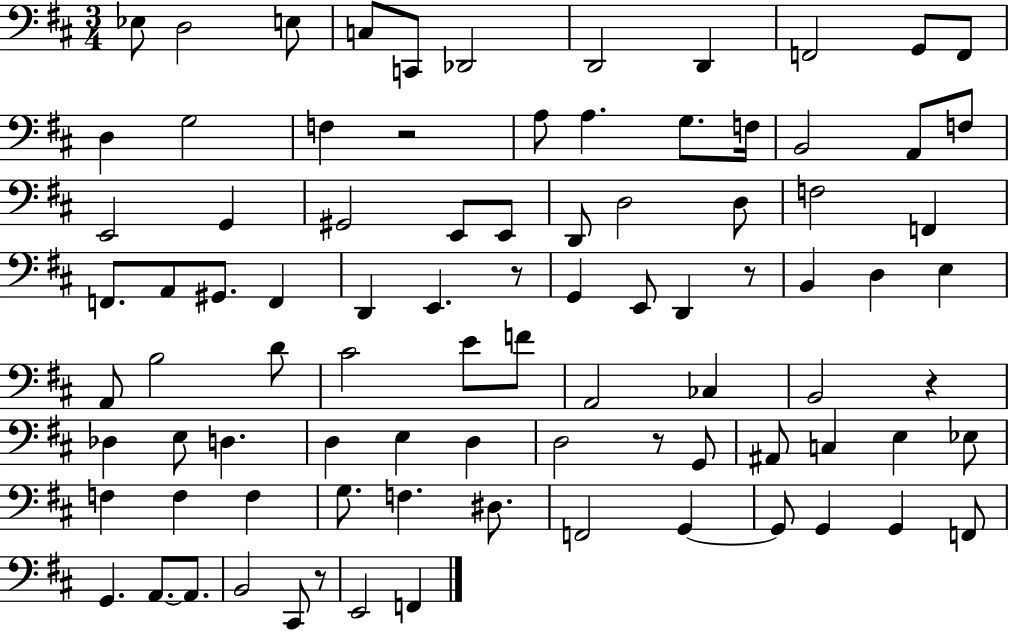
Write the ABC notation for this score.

X:1
T:
M:3/4
L:1/8
K:D clef=bass
_E, D,4 =E, | =C, =C,, _D,,4 | D,,4 D,,2 | =F,,4 G,, =F,, |
D,2 G,4 | =F,2 z4 | A, A,3 G,3/2 =F,/2 | B,,4 A,, =F, |
E,,4 G,,2 | ^G,,4 E,, E,, | D,, D,4 D, | =F,4 =F,,2 |
=F,,3/2 A,, ^G,,3/2 =F,,2 | D,,2 E,,3 z | G,,2 E,, D,,2 z | B,,2 D,2 E,2 |
A,, B,4 D | C4 E =F | A,,4 _C,2 | B,,4 z2 |
_D,2 E, =D,3 | D,2 E,2 D,2 | D,4 z G,, | ^A,, =C,2 E,2 _E, |
=F,2 =F,2 =F,2 | G,3/2 =F,3 ^D,3/2 | =F,,4 G,,2- | G,, G,,2 G,,2 =F,, |
G,,3 A,,3/2- A,,3/2 | B,,4 C,, z | E,,4 =F,,2 |]